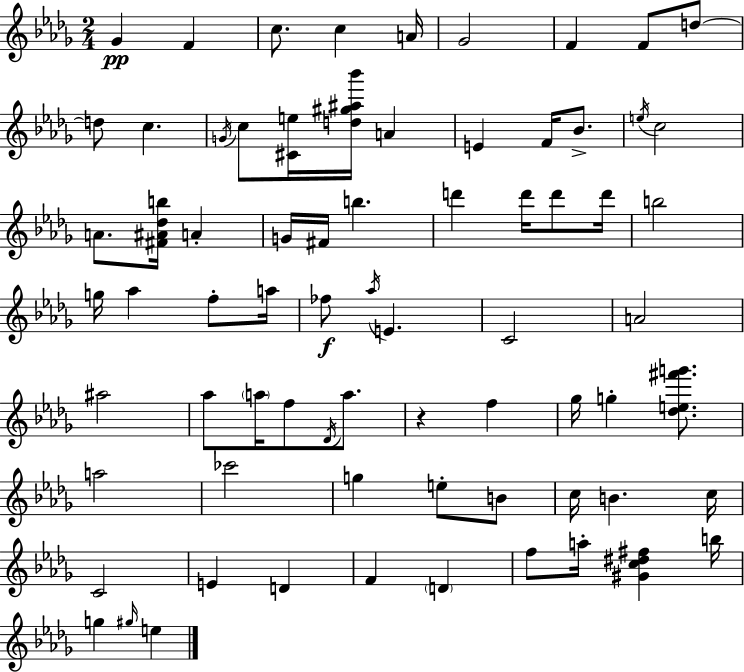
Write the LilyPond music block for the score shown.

{
  \clef treble
  \numericTimeSignature
  \time 2/4
  \key bes \minor
  ges'4\pp f'4 | c''8. c''4 a'16 | ges'2 | f'4 f'8 d''8~ | \break d''8 c''4. | \acciaccatura { g'16 } c''8 <cis' e''>16 <d'' gis'' ais'' bes'''>16 a'4 | e'4 f'16 bes'8.-> | \acciaccatura { e''16 } c''2 | \break a'8. <fis' ais' des'' b''>16 a'4-. | g'16 fis'16 b''4. | d'''4 d'''16 d'''8 d'''16 | b''2 | \break g''16 aes''4 f''8-. a''16 | fes''8\f \acciaccatura { aes''16 } e'4. | c'2 | a'2 | \break ais''2 | aes''8 \parenthesize a''16 f''8 \acciaccatura { des'16 } a''8. | r4 f''4 | ges''16 g''4-. <des'' e'' fis''' g'''>8. | \break a''2 | ces'''2 | g''4 e''8-. b'8 | c''16 b'4. c''16 | \break c'2 | e'4 d'4 | f'4 \parenthesize d'4 | f''8 a''16-. <gis' c'' dis'' fis''>4 b''16 | \break g''4 \grace { gis''16 } e''4 | \bar "|."
}